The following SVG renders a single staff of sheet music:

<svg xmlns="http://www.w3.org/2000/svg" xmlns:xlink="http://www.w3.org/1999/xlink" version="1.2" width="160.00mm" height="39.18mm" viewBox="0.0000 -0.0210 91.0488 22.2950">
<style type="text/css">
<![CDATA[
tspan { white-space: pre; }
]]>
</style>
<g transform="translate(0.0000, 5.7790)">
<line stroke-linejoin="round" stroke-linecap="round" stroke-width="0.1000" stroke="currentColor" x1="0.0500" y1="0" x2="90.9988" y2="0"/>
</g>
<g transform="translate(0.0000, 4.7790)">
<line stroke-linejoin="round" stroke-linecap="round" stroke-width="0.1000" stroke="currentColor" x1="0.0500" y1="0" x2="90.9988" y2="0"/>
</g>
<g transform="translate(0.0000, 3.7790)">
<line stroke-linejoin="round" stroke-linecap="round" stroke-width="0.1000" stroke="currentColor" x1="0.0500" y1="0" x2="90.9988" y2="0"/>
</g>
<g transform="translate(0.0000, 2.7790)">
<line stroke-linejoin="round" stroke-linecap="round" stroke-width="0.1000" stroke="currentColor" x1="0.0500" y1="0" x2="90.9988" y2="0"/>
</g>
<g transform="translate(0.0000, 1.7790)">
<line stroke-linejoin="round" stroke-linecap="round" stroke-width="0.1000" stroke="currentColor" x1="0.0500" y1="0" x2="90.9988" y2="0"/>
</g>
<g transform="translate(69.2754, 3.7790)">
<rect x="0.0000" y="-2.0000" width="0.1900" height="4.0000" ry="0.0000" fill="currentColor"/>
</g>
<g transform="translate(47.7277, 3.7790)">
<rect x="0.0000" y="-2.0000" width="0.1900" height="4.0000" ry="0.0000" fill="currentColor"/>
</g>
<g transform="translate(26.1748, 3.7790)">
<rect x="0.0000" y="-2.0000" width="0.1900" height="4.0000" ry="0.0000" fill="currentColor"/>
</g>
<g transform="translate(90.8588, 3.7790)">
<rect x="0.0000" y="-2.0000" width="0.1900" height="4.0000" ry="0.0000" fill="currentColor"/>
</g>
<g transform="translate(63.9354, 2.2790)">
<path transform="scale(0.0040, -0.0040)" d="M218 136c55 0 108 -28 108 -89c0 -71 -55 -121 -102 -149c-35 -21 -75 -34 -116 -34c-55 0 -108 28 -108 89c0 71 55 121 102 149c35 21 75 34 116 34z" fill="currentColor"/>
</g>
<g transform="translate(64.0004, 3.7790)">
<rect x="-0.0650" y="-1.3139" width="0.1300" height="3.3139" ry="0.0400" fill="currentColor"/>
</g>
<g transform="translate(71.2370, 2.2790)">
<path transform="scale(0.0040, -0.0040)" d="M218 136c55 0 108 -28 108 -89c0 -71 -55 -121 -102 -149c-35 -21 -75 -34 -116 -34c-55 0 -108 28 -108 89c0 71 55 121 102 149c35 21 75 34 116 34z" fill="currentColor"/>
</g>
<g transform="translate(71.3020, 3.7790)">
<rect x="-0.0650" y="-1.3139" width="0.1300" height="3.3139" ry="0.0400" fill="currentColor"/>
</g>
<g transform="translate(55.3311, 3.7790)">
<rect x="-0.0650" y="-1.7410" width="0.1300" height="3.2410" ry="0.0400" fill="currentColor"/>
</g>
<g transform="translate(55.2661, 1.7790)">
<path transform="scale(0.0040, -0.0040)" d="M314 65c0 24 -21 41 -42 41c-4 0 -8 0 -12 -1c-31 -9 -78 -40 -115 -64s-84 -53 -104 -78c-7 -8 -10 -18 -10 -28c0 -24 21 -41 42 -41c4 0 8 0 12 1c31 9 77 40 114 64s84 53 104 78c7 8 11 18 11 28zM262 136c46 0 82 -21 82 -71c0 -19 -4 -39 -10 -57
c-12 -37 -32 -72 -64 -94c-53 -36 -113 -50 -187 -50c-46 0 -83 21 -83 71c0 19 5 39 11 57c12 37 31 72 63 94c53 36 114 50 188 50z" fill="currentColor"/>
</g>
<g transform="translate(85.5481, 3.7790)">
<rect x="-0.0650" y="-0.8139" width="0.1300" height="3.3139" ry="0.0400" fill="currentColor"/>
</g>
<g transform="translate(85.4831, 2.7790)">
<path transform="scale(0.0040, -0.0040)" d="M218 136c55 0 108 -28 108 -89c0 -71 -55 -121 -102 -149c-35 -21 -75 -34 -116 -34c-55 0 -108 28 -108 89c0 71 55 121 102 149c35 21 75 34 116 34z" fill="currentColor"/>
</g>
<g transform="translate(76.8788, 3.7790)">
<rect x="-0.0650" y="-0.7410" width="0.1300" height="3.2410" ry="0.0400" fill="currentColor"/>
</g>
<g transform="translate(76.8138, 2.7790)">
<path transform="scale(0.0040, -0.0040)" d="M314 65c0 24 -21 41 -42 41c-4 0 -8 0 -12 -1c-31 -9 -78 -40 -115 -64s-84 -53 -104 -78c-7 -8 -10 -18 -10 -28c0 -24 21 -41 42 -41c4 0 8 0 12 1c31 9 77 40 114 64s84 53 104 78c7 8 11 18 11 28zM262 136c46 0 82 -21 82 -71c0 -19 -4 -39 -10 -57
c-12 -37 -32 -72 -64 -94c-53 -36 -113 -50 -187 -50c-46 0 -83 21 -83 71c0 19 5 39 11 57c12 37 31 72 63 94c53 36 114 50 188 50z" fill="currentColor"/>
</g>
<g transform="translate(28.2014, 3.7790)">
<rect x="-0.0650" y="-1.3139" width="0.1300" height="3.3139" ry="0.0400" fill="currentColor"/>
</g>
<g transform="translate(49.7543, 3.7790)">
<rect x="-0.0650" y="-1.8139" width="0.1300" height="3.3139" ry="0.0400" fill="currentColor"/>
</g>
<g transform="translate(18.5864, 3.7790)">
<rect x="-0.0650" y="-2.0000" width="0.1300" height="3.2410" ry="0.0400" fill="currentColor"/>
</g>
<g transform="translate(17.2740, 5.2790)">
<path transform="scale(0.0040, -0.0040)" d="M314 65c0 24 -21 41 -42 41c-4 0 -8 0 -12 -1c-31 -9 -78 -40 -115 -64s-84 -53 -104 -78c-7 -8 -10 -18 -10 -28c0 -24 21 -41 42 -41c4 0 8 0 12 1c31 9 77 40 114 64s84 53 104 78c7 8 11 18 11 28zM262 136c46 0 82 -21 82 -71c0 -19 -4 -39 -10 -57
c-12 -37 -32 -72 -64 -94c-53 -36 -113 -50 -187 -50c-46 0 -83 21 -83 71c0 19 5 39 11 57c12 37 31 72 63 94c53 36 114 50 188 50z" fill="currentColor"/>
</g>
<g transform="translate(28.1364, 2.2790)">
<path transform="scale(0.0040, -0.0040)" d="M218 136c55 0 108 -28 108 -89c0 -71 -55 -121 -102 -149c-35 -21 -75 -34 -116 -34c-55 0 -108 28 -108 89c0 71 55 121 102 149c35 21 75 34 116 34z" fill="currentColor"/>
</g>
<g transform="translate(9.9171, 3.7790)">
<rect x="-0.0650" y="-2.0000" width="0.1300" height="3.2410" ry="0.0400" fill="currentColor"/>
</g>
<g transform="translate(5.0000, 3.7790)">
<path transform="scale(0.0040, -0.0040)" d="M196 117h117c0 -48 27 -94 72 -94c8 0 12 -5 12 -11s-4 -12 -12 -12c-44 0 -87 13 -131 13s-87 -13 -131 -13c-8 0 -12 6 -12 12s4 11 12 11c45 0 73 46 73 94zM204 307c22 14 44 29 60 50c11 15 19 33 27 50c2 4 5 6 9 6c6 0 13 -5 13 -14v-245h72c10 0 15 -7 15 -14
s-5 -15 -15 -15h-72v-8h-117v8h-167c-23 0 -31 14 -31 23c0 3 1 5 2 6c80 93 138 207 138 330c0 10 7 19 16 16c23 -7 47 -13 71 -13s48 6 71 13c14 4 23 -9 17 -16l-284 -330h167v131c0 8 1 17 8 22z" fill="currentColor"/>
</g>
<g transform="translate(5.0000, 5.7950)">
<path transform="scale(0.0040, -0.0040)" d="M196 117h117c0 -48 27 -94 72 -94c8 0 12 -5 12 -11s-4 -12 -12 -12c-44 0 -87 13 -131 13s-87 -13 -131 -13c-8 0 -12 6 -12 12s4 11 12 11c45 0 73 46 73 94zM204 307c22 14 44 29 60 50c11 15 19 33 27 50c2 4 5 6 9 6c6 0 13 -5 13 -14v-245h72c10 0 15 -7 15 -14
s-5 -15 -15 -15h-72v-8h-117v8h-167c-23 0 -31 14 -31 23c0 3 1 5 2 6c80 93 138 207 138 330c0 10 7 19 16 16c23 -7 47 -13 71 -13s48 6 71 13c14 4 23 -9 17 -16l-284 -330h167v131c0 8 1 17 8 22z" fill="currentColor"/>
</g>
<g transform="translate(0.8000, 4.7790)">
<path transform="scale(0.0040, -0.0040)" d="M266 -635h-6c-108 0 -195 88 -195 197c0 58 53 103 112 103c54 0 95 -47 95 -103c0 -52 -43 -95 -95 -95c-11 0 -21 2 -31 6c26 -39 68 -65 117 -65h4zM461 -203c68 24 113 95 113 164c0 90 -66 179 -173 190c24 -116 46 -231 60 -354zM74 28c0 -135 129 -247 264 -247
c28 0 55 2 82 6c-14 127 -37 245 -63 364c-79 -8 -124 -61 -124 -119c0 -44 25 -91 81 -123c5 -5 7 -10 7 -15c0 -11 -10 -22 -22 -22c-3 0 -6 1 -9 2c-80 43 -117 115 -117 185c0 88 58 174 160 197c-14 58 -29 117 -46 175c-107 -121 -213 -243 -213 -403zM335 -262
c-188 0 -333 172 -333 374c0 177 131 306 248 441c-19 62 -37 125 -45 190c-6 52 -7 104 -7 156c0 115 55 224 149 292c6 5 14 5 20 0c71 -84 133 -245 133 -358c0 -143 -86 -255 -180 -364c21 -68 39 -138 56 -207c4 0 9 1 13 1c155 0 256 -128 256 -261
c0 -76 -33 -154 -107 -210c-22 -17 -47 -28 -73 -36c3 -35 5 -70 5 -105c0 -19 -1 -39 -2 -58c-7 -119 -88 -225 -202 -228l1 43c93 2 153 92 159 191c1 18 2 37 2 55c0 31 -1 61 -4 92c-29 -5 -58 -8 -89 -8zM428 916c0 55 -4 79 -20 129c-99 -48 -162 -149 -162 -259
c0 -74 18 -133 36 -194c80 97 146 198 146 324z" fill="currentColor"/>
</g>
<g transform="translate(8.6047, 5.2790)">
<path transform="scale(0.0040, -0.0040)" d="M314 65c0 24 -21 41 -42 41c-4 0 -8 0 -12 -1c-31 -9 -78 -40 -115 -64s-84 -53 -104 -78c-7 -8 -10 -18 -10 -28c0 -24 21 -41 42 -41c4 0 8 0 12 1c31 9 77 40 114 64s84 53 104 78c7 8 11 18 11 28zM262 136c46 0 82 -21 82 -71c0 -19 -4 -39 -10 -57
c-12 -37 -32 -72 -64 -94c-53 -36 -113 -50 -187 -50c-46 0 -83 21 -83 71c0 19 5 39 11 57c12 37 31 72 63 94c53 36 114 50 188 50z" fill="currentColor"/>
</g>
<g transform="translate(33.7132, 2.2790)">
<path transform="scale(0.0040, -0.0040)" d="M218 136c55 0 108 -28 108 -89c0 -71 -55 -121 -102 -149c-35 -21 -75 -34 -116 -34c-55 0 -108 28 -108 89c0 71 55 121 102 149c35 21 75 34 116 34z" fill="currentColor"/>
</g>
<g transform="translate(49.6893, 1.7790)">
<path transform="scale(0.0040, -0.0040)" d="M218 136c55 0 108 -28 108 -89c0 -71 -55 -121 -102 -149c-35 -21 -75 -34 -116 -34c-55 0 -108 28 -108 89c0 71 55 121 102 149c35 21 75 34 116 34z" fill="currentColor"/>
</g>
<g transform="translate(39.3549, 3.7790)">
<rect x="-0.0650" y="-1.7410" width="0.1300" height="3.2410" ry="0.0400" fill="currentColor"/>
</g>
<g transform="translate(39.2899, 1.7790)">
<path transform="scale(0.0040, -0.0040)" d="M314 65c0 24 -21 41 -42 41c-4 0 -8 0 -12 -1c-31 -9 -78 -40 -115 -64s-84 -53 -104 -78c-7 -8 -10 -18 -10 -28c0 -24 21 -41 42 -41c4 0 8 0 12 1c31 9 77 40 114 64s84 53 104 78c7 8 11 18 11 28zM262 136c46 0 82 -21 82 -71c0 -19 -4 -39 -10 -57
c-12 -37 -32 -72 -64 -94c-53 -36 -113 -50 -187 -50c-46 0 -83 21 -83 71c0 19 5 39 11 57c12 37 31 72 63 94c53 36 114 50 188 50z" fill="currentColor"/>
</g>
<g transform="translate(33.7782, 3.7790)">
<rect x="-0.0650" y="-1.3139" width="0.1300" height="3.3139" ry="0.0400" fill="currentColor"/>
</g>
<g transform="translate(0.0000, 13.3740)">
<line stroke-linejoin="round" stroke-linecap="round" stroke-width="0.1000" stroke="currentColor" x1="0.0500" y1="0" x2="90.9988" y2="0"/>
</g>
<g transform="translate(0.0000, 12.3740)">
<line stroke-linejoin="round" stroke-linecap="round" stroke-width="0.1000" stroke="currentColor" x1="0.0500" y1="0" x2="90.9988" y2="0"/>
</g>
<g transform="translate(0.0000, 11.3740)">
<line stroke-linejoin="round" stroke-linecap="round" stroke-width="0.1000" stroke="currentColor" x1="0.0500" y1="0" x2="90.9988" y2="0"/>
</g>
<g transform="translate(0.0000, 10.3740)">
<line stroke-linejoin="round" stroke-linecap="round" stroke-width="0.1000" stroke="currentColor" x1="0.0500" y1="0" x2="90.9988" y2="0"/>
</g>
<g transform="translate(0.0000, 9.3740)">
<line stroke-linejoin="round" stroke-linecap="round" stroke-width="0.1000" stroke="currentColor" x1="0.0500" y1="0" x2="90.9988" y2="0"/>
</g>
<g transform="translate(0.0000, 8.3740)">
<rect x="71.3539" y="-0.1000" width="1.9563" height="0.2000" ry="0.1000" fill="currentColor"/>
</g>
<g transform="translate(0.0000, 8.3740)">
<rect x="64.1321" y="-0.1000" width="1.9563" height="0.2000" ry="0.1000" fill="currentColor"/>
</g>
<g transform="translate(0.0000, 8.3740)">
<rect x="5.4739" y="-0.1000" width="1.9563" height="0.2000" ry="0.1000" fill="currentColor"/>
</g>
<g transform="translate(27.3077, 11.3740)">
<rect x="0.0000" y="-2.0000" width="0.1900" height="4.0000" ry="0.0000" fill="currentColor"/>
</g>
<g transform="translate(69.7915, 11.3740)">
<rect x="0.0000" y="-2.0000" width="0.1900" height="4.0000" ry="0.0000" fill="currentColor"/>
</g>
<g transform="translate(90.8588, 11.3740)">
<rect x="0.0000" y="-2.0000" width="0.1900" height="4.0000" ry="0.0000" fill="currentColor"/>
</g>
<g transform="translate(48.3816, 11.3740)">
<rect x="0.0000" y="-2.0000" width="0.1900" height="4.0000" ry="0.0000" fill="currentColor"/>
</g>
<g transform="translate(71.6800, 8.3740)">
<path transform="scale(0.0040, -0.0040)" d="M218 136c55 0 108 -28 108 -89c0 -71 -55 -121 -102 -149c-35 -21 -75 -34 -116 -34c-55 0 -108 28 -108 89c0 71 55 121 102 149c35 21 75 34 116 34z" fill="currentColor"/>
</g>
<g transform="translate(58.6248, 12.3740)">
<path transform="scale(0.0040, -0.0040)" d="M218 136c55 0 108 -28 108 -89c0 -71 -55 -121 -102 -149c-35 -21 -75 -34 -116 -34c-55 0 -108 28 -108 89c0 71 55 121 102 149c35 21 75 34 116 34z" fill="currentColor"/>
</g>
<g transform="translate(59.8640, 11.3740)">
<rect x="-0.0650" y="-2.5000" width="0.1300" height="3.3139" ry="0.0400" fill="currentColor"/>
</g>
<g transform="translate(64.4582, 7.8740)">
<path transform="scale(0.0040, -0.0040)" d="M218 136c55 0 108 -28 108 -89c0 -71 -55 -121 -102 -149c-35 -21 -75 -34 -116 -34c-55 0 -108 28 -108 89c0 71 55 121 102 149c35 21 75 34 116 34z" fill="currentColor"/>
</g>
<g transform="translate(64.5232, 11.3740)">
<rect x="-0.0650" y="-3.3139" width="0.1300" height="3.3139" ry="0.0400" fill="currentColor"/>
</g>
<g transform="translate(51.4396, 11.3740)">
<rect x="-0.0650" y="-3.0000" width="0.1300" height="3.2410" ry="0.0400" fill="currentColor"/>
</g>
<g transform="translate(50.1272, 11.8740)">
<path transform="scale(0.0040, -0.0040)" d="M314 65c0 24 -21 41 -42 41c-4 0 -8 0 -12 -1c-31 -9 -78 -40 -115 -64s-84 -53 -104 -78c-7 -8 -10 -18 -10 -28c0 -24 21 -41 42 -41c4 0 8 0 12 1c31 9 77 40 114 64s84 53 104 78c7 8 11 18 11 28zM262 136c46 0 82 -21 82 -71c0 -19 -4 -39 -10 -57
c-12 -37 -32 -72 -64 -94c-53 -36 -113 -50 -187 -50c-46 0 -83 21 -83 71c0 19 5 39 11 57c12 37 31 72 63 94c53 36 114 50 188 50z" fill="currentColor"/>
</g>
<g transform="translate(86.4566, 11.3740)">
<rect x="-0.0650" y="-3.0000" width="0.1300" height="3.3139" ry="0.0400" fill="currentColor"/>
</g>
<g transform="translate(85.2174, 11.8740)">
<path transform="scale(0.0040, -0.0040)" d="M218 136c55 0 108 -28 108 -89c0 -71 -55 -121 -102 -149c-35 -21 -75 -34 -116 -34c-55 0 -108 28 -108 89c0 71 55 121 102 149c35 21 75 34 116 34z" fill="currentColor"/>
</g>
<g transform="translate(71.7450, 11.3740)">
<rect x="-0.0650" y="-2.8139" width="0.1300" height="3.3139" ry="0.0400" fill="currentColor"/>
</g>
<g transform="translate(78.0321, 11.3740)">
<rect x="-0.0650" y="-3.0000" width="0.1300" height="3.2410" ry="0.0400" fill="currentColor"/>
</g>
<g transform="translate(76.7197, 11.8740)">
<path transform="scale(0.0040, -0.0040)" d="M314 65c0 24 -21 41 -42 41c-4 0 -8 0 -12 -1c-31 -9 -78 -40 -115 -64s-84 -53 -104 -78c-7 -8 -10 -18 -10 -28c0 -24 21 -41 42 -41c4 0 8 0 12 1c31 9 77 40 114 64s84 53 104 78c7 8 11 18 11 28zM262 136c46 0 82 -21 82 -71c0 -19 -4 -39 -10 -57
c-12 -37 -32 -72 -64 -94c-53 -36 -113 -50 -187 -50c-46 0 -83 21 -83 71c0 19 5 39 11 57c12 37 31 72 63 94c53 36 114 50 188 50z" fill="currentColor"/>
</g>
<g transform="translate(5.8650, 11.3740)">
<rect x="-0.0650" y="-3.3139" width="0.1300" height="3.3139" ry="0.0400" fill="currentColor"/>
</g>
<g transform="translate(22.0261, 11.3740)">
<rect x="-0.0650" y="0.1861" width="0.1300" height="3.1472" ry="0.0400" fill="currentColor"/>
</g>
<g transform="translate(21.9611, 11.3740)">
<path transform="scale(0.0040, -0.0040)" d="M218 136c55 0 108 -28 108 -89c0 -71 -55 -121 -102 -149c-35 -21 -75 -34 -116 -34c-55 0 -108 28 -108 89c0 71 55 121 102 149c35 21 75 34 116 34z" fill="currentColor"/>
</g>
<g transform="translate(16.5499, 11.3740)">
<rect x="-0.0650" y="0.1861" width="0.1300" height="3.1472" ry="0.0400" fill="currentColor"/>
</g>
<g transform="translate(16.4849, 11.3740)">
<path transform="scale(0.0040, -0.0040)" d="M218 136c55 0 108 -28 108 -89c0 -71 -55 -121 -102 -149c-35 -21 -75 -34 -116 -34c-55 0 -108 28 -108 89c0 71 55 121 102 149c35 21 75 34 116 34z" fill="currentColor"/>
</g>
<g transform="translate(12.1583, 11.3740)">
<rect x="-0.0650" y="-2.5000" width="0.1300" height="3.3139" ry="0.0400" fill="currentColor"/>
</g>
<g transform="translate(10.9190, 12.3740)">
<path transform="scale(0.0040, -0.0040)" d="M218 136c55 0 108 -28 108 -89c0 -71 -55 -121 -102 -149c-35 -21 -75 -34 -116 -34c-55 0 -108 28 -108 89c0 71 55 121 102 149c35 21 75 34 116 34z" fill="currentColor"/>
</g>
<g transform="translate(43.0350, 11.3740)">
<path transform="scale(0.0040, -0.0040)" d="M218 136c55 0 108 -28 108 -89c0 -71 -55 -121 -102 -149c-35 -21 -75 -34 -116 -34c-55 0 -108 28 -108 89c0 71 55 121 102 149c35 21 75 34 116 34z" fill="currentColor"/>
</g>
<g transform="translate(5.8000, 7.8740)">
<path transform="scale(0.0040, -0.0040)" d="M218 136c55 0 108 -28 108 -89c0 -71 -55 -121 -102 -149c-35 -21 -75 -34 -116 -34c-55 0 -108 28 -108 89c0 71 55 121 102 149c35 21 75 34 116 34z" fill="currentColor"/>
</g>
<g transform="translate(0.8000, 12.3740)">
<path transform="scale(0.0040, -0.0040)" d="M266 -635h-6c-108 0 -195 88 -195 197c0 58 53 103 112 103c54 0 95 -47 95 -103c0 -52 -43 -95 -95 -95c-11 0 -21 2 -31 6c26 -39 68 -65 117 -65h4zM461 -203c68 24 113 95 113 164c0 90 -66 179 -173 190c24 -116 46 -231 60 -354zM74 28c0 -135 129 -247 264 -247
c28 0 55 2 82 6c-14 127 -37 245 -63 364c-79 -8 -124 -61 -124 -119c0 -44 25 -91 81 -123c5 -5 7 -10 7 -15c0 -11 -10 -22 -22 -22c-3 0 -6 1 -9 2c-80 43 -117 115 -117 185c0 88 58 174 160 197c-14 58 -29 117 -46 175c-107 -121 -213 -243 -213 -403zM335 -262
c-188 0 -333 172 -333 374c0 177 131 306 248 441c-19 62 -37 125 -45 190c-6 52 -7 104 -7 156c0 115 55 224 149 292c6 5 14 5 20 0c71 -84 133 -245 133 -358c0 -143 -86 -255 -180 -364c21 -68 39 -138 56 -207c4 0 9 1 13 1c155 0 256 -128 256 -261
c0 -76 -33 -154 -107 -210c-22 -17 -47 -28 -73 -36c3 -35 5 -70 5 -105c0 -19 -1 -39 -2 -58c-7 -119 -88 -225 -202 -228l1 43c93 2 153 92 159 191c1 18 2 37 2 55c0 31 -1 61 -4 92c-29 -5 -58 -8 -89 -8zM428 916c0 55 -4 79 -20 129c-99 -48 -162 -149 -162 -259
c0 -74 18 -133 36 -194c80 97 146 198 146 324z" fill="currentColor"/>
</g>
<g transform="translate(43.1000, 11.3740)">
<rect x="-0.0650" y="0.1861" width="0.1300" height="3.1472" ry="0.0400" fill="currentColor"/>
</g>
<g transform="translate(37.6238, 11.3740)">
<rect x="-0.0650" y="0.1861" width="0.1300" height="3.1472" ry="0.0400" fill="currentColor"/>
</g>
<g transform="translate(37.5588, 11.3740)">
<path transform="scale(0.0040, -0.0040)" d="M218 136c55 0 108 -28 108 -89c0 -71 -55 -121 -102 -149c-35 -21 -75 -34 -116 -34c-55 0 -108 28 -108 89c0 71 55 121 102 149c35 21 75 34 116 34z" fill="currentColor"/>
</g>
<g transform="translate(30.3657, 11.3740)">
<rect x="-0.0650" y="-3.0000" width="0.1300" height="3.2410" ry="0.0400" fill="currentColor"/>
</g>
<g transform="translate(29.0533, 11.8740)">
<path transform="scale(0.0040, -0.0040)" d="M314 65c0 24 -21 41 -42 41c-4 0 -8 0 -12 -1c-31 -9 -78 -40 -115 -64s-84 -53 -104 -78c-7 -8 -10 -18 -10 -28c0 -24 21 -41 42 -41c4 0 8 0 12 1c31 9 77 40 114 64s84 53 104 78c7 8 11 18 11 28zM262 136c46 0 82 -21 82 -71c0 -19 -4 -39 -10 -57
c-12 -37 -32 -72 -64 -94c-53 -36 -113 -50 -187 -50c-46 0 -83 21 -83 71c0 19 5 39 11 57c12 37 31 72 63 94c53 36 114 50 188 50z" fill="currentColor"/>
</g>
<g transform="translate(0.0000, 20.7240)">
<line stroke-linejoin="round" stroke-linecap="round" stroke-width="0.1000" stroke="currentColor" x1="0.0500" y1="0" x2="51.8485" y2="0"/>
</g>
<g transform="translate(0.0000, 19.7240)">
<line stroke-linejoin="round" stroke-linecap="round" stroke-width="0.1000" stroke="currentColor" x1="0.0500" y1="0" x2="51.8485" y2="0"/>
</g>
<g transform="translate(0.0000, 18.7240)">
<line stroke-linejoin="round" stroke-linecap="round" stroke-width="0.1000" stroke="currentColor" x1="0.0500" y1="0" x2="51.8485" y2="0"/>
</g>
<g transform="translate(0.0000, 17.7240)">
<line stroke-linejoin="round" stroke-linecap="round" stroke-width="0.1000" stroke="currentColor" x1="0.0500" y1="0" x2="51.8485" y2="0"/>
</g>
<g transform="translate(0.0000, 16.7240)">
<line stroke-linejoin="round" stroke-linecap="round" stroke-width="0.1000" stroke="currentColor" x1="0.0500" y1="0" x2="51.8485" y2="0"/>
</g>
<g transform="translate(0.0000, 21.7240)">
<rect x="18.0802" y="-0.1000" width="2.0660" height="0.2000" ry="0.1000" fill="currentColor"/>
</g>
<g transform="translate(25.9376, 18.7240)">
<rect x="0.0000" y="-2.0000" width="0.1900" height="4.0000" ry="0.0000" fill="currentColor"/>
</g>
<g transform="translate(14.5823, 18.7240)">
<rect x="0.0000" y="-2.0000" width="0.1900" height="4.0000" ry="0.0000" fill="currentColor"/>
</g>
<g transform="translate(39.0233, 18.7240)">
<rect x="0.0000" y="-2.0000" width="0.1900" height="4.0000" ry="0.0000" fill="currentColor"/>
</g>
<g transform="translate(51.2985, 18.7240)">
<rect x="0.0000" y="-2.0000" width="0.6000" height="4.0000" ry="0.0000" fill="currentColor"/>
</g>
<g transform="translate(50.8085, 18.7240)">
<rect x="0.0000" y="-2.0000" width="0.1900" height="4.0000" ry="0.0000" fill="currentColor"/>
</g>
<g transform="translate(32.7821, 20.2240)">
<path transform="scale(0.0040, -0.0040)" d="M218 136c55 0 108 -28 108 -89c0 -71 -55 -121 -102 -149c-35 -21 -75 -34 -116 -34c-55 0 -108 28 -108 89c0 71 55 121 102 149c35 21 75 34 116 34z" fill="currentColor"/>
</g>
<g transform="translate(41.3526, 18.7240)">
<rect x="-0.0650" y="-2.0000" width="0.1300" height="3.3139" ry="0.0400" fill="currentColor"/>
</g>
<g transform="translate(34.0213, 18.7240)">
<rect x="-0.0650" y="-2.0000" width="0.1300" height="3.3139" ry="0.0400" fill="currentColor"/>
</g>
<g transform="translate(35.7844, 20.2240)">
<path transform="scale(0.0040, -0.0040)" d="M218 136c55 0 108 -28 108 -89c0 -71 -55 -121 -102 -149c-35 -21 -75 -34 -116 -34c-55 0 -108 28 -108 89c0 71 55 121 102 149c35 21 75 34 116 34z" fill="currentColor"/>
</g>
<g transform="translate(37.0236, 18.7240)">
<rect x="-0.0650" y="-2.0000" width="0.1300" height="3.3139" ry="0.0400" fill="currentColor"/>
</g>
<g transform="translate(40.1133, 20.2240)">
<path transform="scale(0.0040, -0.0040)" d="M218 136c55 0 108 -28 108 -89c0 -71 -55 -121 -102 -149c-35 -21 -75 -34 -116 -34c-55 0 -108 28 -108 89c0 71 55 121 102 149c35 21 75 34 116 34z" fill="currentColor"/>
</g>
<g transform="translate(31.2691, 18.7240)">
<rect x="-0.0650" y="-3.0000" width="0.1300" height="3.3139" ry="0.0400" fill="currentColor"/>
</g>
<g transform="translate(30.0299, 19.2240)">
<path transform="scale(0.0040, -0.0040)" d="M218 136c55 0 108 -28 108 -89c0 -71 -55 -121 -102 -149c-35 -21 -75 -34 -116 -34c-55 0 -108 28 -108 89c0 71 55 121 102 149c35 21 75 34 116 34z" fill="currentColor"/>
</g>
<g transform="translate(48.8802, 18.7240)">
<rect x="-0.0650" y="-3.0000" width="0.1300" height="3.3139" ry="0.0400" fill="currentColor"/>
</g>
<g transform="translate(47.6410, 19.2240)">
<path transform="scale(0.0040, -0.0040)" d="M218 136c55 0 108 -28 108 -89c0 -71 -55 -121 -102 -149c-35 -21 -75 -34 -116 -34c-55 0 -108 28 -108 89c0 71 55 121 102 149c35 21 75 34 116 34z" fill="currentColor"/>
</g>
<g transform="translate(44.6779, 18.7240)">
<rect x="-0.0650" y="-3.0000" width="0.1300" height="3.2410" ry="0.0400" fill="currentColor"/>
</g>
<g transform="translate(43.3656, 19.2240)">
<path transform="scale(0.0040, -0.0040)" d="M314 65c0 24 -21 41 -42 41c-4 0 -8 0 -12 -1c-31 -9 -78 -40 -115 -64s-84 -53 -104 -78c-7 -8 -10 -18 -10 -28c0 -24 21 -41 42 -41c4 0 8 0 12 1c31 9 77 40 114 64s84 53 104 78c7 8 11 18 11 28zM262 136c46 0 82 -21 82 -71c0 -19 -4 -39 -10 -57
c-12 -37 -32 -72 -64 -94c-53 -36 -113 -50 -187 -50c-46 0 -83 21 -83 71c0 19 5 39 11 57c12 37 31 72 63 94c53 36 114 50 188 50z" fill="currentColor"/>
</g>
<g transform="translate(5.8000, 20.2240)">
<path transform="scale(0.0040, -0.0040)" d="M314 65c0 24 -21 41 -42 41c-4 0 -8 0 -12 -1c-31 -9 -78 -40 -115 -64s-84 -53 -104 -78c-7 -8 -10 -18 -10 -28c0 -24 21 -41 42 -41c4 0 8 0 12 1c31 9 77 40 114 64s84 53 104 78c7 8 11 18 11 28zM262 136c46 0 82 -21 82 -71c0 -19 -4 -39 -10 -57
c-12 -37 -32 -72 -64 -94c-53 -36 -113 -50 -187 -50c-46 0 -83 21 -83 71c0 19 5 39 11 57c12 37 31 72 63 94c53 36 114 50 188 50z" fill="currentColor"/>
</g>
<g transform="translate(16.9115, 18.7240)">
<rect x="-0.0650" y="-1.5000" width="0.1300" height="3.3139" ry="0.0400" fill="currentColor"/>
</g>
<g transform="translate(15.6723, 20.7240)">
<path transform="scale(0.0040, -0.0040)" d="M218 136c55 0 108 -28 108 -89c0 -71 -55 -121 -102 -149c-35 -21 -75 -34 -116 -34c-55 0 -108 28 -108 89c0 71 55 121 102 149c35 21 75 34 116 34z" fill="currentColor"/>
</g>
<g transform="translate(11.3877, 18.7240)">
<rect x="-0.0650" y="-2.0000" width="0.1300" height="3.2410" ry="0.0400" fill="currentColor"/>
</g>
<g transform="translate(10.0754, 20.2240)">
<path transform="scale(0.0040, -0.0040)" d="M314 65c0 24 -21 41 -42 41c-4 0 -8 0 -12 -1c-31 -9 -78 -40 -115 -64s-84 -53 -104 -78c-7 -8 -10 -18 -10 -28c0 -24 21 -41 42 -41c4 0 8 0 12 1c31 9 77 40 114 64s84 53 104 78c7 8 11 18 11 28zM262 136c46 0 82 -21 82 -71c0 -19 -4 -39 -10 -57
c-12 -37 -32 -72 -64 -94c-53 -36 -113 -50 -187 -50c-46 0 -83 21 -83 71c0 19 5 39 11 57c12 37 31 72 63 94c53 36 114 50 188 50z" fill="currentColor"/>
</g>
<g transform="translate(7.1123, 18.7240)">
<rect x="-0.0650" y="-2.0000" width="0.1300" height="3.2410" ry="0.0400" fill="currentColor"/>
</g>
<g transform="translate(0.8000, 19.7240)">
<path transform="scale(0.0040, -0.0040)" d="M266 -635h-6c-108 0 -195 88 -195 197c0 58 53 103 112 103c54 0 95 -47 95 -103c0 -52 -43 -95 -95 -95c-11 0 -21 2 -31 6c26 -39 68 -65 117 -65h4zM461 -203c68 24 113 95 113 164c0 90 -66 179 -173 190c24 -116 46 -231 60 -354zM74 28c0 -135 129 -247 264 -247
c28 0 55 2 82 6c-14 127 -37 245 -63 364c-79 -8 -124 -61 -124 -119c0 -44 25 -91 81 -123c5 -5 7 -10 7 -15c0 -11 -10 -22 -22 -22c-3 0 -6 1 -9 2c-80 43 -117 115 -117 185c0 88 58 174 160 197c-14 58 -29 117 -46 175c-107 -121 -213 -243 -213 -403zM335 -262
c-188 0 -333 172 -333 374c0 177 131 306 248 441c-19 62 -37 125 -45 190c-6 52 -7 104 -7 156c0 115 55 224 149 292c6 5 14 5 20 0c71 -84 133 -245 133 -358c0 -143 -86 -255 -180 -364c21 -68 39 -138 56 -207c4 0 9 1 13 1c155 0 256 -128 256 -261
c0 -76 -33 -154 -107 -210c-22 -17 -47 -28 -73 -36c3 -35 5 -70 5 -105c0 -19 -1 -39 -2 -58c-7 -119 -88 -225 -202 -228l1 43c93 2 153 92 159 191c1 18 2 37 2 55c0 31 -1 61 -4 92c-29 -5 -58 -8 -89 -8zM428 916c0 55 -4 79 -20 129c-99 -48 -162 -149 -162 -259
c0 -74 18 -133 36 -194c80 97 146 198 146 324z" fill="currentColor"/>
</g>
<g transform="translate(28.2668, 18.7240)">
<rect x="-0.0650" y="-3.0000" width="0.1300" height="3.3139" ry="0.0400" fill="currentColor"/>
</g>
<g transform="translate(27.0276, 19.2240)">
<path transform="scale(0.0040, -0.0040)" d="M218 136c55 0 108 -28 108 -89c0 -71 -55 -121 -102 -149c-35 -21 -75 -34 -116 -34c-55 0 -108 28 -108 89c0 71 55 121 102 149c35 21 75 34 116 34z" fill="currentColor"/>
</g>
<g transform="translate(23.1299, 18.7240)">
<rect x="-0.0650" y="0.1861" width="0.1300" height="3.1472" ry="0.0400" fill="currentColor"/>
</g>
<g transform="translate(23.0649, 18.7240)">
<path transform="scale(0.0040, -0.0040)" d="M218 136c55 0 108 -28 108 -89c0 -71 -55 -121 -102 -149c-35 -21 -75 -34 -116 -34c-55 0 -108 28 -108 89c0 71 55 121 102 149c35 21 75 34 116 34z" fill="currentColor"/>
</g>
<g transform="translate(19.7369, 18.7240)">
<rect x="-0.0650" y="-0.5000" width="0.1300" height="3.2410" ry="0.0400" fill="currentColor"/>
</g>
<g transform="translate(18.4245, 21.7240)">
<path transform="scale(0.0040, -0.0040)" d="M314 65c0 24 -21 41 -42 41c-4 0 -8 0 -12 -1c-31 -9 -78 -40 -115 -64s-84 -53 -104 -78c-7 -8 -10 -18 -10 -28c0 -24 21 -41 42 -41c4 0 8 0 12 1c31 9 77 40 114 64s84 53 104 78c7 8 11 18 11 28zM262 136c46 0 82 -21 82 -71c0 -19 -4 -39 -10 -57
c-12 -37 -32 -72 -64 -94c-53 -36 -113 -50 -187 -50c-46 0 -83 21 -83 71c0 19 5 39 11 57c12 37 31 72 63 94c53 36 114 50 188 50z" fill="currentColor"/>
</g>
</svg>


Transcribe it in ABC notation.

X:1
T:
M:4/4
L:1/8
K:C
F4 F4 | e2 e2 f4 | f2 f4 e2 | e2 d4 d2 |
b2 G2 B2 B2 | A4 B2 B2 | A4 G2 b2 | a2 A4 A2 |
F4 F4 | E2 C4 B2 | A2 A2 F2 F2 | F2 A4 A2 |]